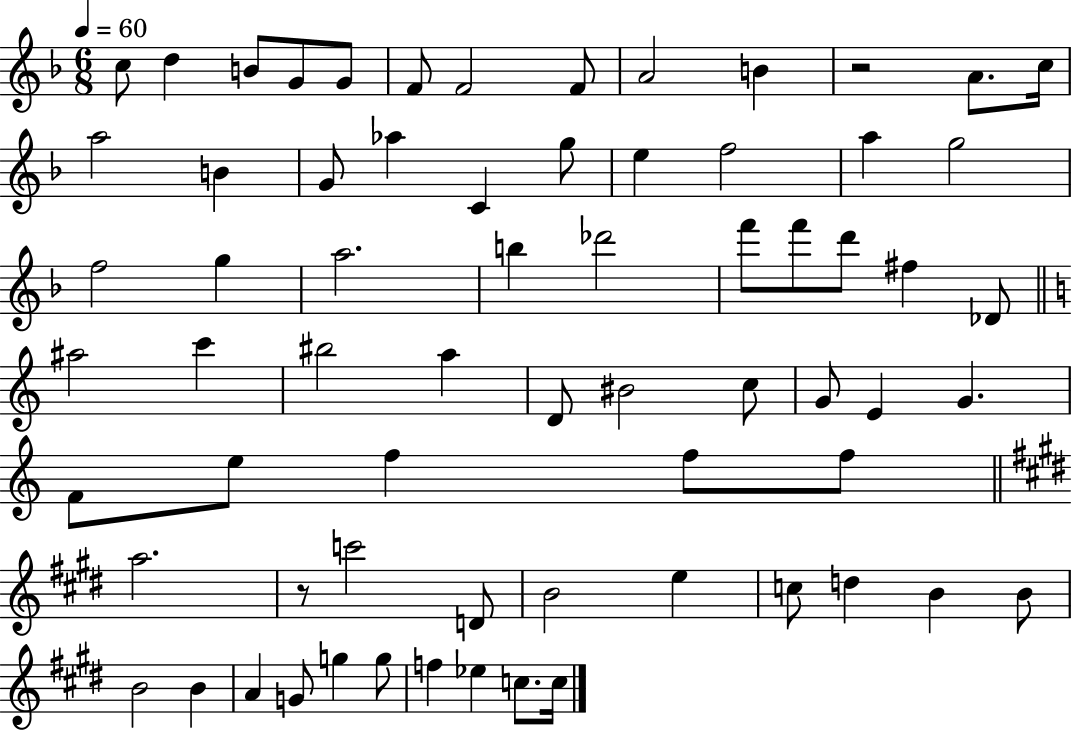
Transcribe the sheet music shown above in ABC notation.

X:1
T:
M:6/8
L:1/8
Q:1/4=60
K:F
c d2 =B G G | F F4 F | A4 =B2 | z4 A3/2 c/2 |
a4 =B2 | G _a2 C2 g | e2 f4 | a2 g4 |
f4 g2 | a6 | =b2 _d'4 | f' f' d' ^f2 _D ||
K:C
^a4 c'2 | ^b4 a2 | D ^B4 c | G E2 G3 |
F e f2 f f ||
K:E
a6 | z =c'4 =D | B4 e2 | =c =d2 B2 B |
B4 B2 | A2 =G =g2 =g | =f2 _e2 =c3/2 =c/2 |]